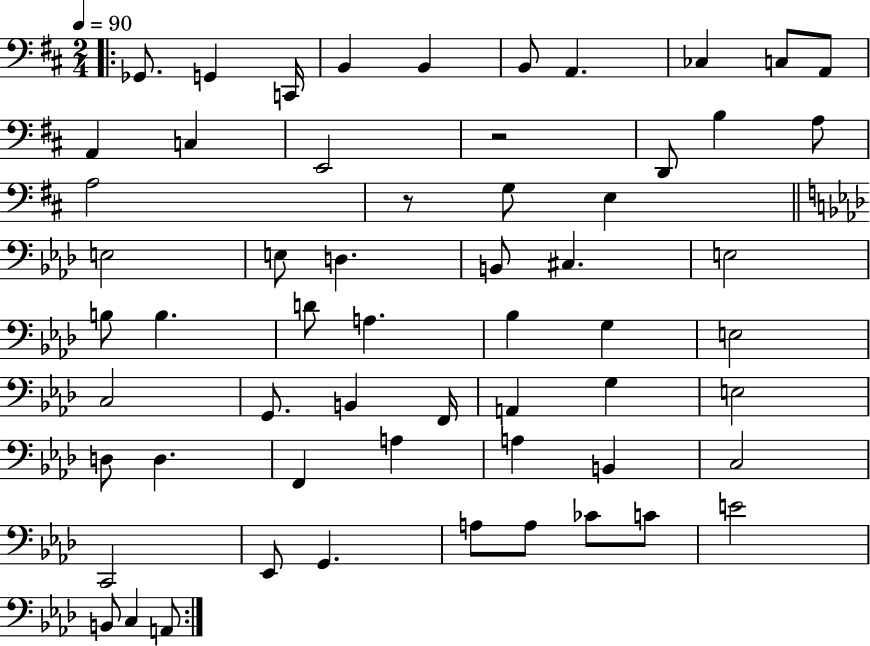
Gb2/e. G2/q C2/s B2/q B2/q B2/e A2/q. Cb3/q C3/e A2/e A2/q C3/q E2/h R/h D2/e B3/q A3/e A3/h R/e G3/e E3/q E3/h E3/e D3/q. B2/e C#3/q. E3/h B3/e B3/q. D4/e A3/q. Bb3/q G3/q E3/h C3/h G2/e. B2/q F2/s A2/q G3/q E3/h D3/e D3/q. F2/q A3/q A3/q B2/q C3/h C2/h Eb2/e G2/q. A3/e A3/e Cb4/e C4/e E4/h B2/e C3/q A2/e